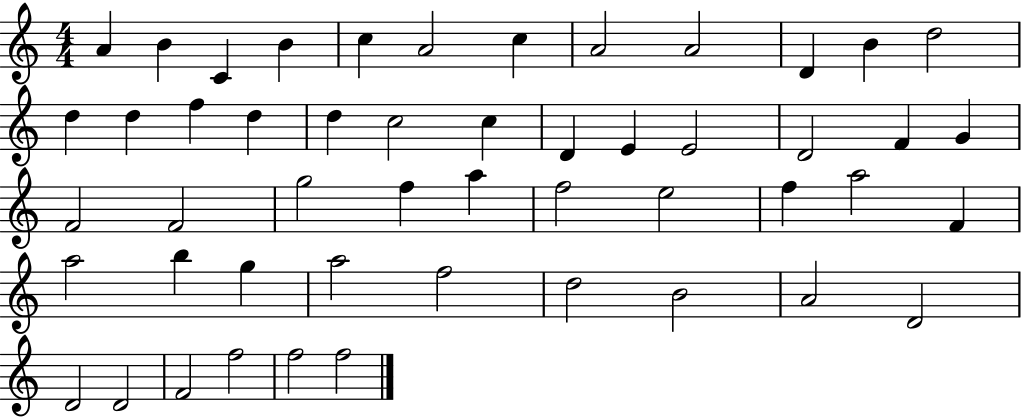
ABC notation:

X:1
T:
M:4/4
L:1/8
K:C
A2 B2 C2 B2 | c2 A4 c2 | A4 A4 | D2 B2 d4 |
d2 d2 f2 d2 | d2 c4 c2 | D2 E2 E4 | D4 F2 G2 |
F4 F4 | g4 f2 a2 | f4 e4 | f2 a4 F2 |
a4 b2 g2 | a4 f4 | d4 B4 | A4 D4 |
D4 D4 | F4 f4 | f4 f4 |]